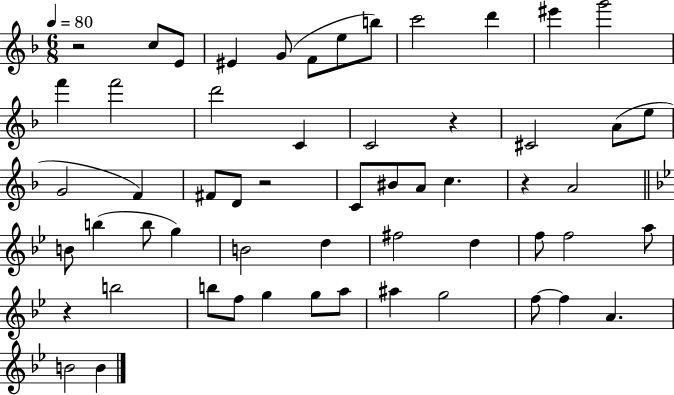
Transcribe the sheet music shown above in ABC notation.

X:1
T:
M:6/8
L:1/8
Q:1/4=80
K:F
z4 c E | ^E2 (G F =e =b) | c'4 d'2 | ^e'2 g'4 |
f'2 f'4 | d'4 C2 | C4 z2 | ^C4 (A e |
G4 F2) | ^F D z4 | C ^B A c3 | z2 A4 ||
K:Gm
=B (=b2 =b g2) | =B4 d2 | ^f4 d2 | f f4 a |
z2 =b4 | =b f g2 g a | ^a2 g4 | f- f2 A3 |
=B4 =B2 |]